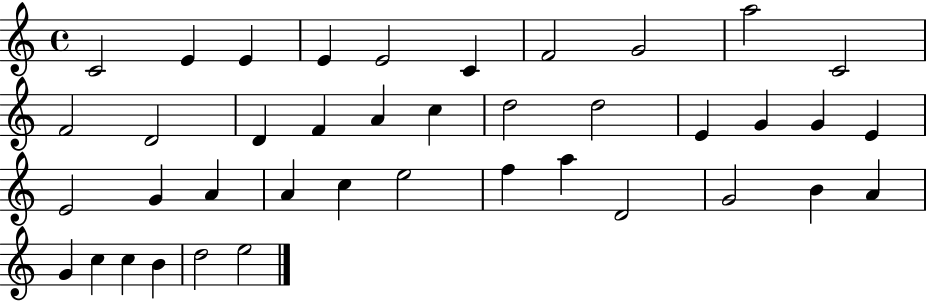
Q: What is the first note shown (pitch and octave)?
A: C4